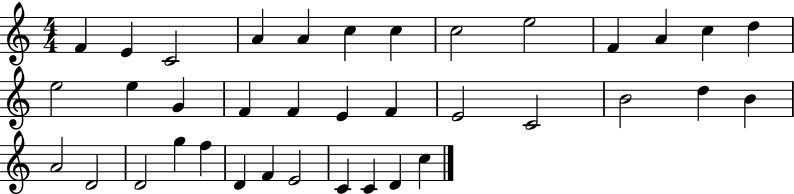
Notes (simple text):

F4/q E4/q C4/h A4/q A4/q C5/q C5/q C5/h E5/h F4/q A4/q C5/q D5/q E5/h E5/q G4/q F4/q F4/q E4/q F4/q E4/h C4/h B4/h D5/q B4/q A4/h D4/h D4/h G5/q F5/q D4/q F4/q E4/h C4/q C4/q D4/q C5/q